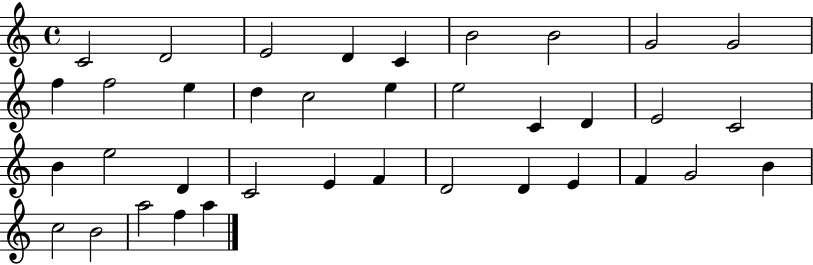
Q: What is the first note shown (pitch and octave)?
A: C4